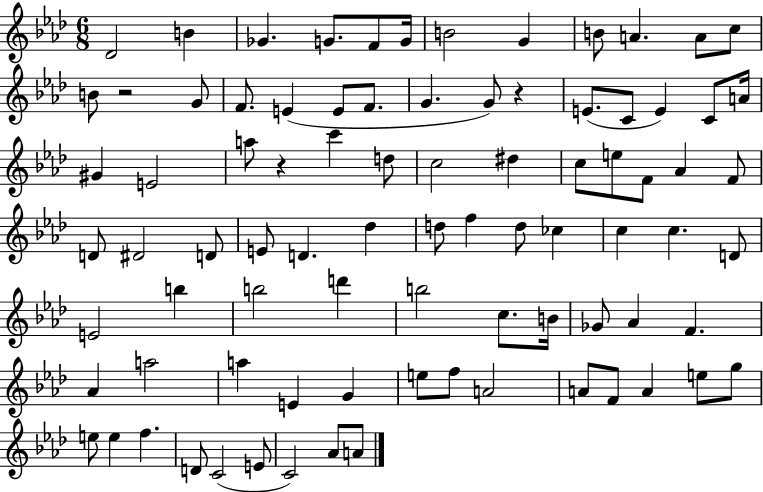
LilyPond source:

{
  \clef treble
  \numericTimeSignature
  \time 6/8
  \key aes \major
  des'2 b'4 | ges'4. g'8. f'8 g'16 | b'2 g'4 | b'8 a'4. a'8 c''8 | \break b'8 r2 g'8 | f'8. e'4( e'8 f'8. | g'4. g'8) r4 | e'8.( c'8 e'4) c'8 a'16 | \break gis'4 e'2 | a''8 r4 c'''4 d''8 | c''2 dis''4 | c''8 e''8 f'8 aes'4 f'8 | \break d'8 dis'2 d'8 | e'8 d'4. des''4 | d''8 f''4 d''8 ces''4 | c''4 c''4. d'8 | \break e'2 b''4 | b''2 d'''4 | b''2 c''8. b'16 | ges'8 aes'4 f'4. | \break aes'4 a''2 | a''4 e'4 g'4 | e''8 f''8 a'2 | a'8 f'8 a'4 e''8 g''8 | \break e''8 e''4 f''4. | d'8 c'2( e'8 | c'2) aes'8 a'8 | \bar "|."
}